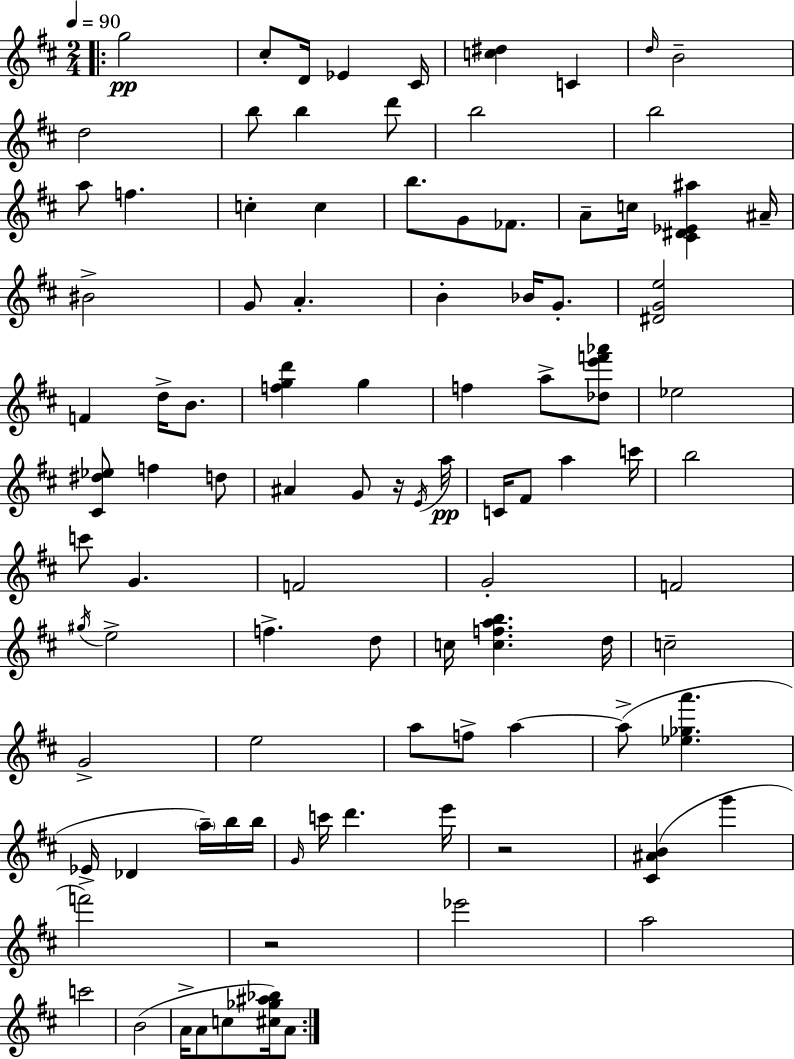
{
  \clef treble
  \numericTimeSignature
  \time 2/4
  \key d \major
  \tempo 4 = 90
  \repeat volta 2 { \bar ".|:" g''2\pp | cis''8-. d'16 ees'4 cis'16 | <c'' dis''>4 c'4 | \grace { d''16 } b'2-- | \break d''2 | b''8 b''4 d'''8 | b''2 | b''2 | \break a''8 f''4. | c''4-. c''4 | b''8. g'8 fes'8. | a'8-- c''16 <cis' dis' ees' ais''>4 ais'16-- | \break bis'2-> | g'8 a'4.-. | b'4-. bes'16 g'8.-. | <dis' g' e''>2 | \break f'4 d''16-> b'8. | <f'' g'' d'''>4 g''4 | f''4 a''8-> <des'' e''' f''' aes'''>8 | ees''2 | \break <cis' dis'' ees''>8 f''4 d''8 | ais'4 g'8 r16 \acciaccatura { e'16 } a''16\pp | c'16 fis'8 a''4 c'''16 | b''2 | \break c'''8 g'4. | f'2 | g'2-. | f'2 | \break \acciaccatura { gis''16 } e''2-> | f''4.-> d''8 | c''16 <c'' f'' a'' b''>4. d''16 | c''2-- | \break g'2-> | e''2 | a''8 f''8-> a''4~ | a''8->( <ees'' ges'' a'''>4. | \break ees'16-> des'4 \parenthesize a''16--) b''16 b''16 | \grace { g'16 } c'''16 d'''4. e'''16 | r2 | <cis' ais' b'>4( g'''4 | \break f'''2) | r2 | ees'''2 | a''2 | \break c'''2 | b'2( | a'16-> a'8 c''8 <cis'' ges'' ais'' bes''>16) a'8 | }
}